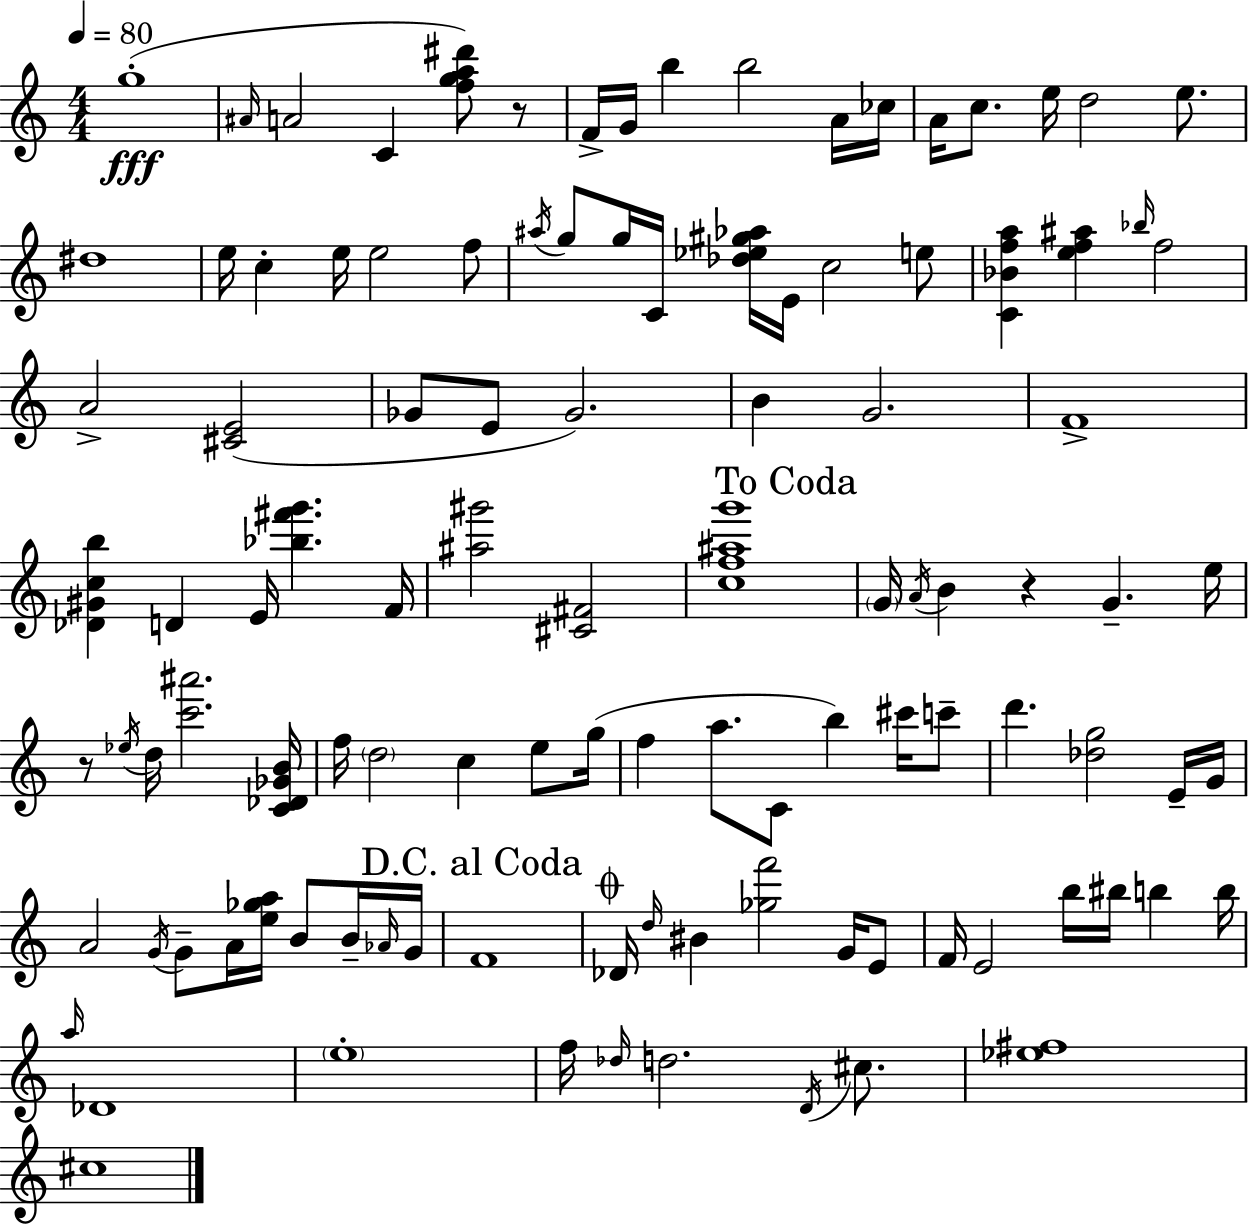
{
  \clef treble
  \numericTimeSignature
  \time 4/4
  \key a \minor
  \tempo 4 = 80
  g''1-.(\fff | \grace { ais'16 } a'2 c'4 <f'' g'' a'' dis'''>8) r8 | f'16-> g'16 b''4 b''2 a'16 ces''16 | a'16 c''8. e''16 d''2 e''8. | \break dis''1 | e''16 c''4-. e''16 e''2 f''8 | \acciaccatura { ais''16 } g''8 g''16 c'16 <des'' ees'' gis'' aes''>16 e'16 c''2 e''8 | <c' bes' f'' a''>4 <e'' f'' ais''>4 \grace { bes''16 } f''2 | \break a'2-> <cis' e'>2( | ges'8 e'8 ges'2.) | b'4 g'2. | f'1-> | \break <des' gis' c'' b''>4 d'4 e'16 <bes'' fis''' g'''>4. f'16 | <ais'' gis'''>2 <cis' fis'>2 | <c'' f'' ais'' g'''>1 | \once \override Score.RehearsalMark.break-visibility = #begin-of-line-invisible \once \override Score.RehearsalMark.self-alignment-X = #RIGHT \mark "To Coda" \parenthesize g'16 \acciaccatura { a'16 } b'4 r4 g'4.-- e''16 | \break r8 \acciaccatura { ees''16 } d''16 <c''' ais'''>2. <c' des' ges' b'>16 | f''16 \parenthesize d''2 c''4 e''8 g''16( | f''4 a''8. c'8 b''4) cis'''16 c'''8-- | d'''4. <des'' g''>2 e'16-- g'16 | \break a'2 \acciaccatura { g'16 } g'8-- a'16 <e'' ges'' a''>16 b'8 b'16-- \grace { aes'16 } g'16 | f'1 | \once \override Score.RehearsalMark.break-visibility = #begin-of-line-invisible \once \override Score.RehearsalMark.self-alignment-X = #RIGHT \mark "D.C. al Coda" <>^\markup { \musicglyph "scripts.coda" } des'16 \grace { d''16 } bis'4 <ges'' f'''>2 g'16 e'8 | f'16 e'2 b''16 bis''16 b''4 b''16 | \break \grace { a''16 } des'1 | \parenthesize e''1-. | f''16 \grace { des''16 } d''2. \acciaccatura { d'16 } cis''8. | <ees'' fis''>1 | \break cis''1 | \bar "|."
}